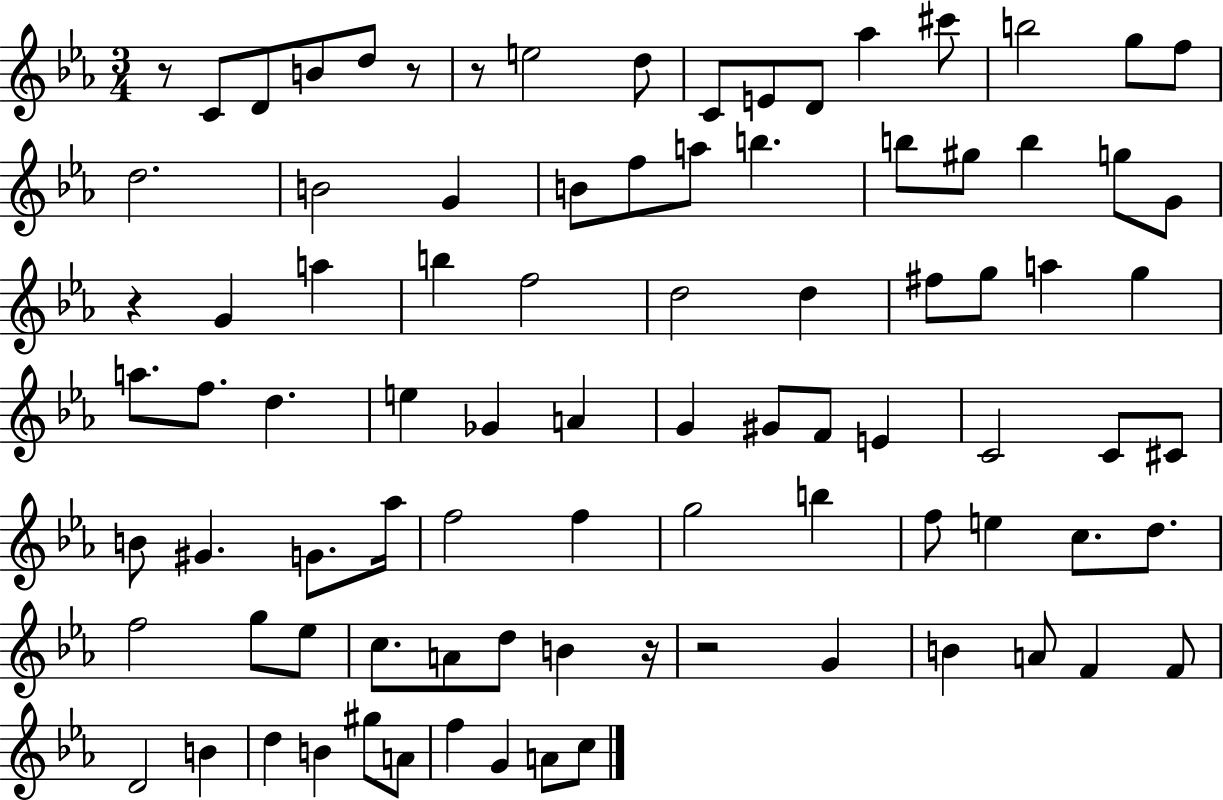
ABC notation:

X:1
T:
M:3/4
L:1/8
K:Eb
z C D =B d z | z =e4 d | C =E D a2 ^c' | =b4 g f |
d6 | =B4 G2 | =B f =a =b3 | =b ^g =b2 =g =G |
z2 G2 =a2 | =b2 f4 | d4 d2 | ^f g =a2 g2 |
=a3/2 f3/2 d3 | =e2 _G2 =A2 | G2 ^G F =E2 | C4 C ^C |
=B ^G3 =G3/2 a/2 | f4 f2 | g4 =b2 | f =e2 c3/2 d3/2 |
f4 g e | c3/2 =A d =B2 z/2 | z4 G2 | =B2 =A F2 F |
D4 =B2 | d2 =B2 ^g =A | f2 G2 =A c |]